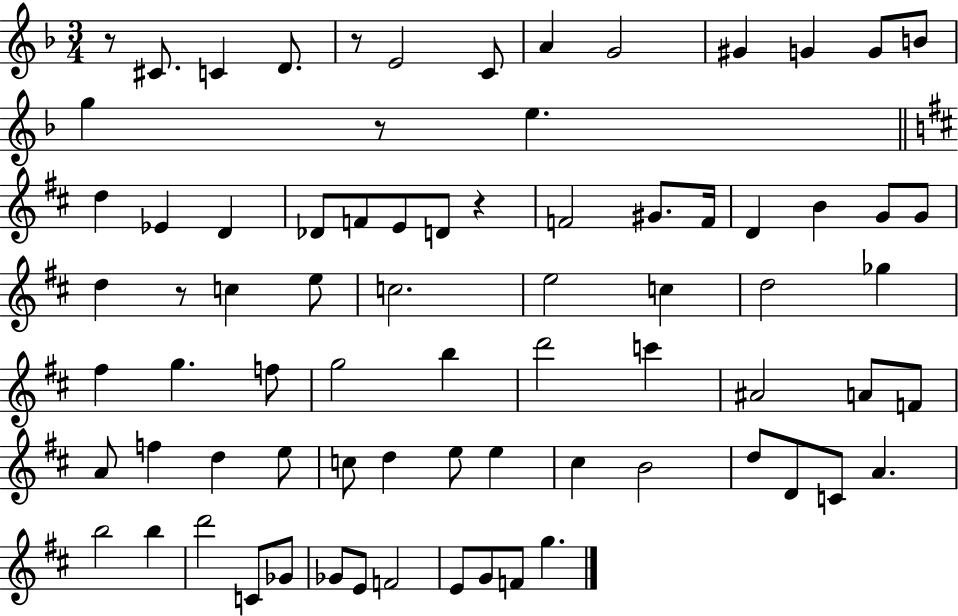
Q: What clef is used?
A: treble